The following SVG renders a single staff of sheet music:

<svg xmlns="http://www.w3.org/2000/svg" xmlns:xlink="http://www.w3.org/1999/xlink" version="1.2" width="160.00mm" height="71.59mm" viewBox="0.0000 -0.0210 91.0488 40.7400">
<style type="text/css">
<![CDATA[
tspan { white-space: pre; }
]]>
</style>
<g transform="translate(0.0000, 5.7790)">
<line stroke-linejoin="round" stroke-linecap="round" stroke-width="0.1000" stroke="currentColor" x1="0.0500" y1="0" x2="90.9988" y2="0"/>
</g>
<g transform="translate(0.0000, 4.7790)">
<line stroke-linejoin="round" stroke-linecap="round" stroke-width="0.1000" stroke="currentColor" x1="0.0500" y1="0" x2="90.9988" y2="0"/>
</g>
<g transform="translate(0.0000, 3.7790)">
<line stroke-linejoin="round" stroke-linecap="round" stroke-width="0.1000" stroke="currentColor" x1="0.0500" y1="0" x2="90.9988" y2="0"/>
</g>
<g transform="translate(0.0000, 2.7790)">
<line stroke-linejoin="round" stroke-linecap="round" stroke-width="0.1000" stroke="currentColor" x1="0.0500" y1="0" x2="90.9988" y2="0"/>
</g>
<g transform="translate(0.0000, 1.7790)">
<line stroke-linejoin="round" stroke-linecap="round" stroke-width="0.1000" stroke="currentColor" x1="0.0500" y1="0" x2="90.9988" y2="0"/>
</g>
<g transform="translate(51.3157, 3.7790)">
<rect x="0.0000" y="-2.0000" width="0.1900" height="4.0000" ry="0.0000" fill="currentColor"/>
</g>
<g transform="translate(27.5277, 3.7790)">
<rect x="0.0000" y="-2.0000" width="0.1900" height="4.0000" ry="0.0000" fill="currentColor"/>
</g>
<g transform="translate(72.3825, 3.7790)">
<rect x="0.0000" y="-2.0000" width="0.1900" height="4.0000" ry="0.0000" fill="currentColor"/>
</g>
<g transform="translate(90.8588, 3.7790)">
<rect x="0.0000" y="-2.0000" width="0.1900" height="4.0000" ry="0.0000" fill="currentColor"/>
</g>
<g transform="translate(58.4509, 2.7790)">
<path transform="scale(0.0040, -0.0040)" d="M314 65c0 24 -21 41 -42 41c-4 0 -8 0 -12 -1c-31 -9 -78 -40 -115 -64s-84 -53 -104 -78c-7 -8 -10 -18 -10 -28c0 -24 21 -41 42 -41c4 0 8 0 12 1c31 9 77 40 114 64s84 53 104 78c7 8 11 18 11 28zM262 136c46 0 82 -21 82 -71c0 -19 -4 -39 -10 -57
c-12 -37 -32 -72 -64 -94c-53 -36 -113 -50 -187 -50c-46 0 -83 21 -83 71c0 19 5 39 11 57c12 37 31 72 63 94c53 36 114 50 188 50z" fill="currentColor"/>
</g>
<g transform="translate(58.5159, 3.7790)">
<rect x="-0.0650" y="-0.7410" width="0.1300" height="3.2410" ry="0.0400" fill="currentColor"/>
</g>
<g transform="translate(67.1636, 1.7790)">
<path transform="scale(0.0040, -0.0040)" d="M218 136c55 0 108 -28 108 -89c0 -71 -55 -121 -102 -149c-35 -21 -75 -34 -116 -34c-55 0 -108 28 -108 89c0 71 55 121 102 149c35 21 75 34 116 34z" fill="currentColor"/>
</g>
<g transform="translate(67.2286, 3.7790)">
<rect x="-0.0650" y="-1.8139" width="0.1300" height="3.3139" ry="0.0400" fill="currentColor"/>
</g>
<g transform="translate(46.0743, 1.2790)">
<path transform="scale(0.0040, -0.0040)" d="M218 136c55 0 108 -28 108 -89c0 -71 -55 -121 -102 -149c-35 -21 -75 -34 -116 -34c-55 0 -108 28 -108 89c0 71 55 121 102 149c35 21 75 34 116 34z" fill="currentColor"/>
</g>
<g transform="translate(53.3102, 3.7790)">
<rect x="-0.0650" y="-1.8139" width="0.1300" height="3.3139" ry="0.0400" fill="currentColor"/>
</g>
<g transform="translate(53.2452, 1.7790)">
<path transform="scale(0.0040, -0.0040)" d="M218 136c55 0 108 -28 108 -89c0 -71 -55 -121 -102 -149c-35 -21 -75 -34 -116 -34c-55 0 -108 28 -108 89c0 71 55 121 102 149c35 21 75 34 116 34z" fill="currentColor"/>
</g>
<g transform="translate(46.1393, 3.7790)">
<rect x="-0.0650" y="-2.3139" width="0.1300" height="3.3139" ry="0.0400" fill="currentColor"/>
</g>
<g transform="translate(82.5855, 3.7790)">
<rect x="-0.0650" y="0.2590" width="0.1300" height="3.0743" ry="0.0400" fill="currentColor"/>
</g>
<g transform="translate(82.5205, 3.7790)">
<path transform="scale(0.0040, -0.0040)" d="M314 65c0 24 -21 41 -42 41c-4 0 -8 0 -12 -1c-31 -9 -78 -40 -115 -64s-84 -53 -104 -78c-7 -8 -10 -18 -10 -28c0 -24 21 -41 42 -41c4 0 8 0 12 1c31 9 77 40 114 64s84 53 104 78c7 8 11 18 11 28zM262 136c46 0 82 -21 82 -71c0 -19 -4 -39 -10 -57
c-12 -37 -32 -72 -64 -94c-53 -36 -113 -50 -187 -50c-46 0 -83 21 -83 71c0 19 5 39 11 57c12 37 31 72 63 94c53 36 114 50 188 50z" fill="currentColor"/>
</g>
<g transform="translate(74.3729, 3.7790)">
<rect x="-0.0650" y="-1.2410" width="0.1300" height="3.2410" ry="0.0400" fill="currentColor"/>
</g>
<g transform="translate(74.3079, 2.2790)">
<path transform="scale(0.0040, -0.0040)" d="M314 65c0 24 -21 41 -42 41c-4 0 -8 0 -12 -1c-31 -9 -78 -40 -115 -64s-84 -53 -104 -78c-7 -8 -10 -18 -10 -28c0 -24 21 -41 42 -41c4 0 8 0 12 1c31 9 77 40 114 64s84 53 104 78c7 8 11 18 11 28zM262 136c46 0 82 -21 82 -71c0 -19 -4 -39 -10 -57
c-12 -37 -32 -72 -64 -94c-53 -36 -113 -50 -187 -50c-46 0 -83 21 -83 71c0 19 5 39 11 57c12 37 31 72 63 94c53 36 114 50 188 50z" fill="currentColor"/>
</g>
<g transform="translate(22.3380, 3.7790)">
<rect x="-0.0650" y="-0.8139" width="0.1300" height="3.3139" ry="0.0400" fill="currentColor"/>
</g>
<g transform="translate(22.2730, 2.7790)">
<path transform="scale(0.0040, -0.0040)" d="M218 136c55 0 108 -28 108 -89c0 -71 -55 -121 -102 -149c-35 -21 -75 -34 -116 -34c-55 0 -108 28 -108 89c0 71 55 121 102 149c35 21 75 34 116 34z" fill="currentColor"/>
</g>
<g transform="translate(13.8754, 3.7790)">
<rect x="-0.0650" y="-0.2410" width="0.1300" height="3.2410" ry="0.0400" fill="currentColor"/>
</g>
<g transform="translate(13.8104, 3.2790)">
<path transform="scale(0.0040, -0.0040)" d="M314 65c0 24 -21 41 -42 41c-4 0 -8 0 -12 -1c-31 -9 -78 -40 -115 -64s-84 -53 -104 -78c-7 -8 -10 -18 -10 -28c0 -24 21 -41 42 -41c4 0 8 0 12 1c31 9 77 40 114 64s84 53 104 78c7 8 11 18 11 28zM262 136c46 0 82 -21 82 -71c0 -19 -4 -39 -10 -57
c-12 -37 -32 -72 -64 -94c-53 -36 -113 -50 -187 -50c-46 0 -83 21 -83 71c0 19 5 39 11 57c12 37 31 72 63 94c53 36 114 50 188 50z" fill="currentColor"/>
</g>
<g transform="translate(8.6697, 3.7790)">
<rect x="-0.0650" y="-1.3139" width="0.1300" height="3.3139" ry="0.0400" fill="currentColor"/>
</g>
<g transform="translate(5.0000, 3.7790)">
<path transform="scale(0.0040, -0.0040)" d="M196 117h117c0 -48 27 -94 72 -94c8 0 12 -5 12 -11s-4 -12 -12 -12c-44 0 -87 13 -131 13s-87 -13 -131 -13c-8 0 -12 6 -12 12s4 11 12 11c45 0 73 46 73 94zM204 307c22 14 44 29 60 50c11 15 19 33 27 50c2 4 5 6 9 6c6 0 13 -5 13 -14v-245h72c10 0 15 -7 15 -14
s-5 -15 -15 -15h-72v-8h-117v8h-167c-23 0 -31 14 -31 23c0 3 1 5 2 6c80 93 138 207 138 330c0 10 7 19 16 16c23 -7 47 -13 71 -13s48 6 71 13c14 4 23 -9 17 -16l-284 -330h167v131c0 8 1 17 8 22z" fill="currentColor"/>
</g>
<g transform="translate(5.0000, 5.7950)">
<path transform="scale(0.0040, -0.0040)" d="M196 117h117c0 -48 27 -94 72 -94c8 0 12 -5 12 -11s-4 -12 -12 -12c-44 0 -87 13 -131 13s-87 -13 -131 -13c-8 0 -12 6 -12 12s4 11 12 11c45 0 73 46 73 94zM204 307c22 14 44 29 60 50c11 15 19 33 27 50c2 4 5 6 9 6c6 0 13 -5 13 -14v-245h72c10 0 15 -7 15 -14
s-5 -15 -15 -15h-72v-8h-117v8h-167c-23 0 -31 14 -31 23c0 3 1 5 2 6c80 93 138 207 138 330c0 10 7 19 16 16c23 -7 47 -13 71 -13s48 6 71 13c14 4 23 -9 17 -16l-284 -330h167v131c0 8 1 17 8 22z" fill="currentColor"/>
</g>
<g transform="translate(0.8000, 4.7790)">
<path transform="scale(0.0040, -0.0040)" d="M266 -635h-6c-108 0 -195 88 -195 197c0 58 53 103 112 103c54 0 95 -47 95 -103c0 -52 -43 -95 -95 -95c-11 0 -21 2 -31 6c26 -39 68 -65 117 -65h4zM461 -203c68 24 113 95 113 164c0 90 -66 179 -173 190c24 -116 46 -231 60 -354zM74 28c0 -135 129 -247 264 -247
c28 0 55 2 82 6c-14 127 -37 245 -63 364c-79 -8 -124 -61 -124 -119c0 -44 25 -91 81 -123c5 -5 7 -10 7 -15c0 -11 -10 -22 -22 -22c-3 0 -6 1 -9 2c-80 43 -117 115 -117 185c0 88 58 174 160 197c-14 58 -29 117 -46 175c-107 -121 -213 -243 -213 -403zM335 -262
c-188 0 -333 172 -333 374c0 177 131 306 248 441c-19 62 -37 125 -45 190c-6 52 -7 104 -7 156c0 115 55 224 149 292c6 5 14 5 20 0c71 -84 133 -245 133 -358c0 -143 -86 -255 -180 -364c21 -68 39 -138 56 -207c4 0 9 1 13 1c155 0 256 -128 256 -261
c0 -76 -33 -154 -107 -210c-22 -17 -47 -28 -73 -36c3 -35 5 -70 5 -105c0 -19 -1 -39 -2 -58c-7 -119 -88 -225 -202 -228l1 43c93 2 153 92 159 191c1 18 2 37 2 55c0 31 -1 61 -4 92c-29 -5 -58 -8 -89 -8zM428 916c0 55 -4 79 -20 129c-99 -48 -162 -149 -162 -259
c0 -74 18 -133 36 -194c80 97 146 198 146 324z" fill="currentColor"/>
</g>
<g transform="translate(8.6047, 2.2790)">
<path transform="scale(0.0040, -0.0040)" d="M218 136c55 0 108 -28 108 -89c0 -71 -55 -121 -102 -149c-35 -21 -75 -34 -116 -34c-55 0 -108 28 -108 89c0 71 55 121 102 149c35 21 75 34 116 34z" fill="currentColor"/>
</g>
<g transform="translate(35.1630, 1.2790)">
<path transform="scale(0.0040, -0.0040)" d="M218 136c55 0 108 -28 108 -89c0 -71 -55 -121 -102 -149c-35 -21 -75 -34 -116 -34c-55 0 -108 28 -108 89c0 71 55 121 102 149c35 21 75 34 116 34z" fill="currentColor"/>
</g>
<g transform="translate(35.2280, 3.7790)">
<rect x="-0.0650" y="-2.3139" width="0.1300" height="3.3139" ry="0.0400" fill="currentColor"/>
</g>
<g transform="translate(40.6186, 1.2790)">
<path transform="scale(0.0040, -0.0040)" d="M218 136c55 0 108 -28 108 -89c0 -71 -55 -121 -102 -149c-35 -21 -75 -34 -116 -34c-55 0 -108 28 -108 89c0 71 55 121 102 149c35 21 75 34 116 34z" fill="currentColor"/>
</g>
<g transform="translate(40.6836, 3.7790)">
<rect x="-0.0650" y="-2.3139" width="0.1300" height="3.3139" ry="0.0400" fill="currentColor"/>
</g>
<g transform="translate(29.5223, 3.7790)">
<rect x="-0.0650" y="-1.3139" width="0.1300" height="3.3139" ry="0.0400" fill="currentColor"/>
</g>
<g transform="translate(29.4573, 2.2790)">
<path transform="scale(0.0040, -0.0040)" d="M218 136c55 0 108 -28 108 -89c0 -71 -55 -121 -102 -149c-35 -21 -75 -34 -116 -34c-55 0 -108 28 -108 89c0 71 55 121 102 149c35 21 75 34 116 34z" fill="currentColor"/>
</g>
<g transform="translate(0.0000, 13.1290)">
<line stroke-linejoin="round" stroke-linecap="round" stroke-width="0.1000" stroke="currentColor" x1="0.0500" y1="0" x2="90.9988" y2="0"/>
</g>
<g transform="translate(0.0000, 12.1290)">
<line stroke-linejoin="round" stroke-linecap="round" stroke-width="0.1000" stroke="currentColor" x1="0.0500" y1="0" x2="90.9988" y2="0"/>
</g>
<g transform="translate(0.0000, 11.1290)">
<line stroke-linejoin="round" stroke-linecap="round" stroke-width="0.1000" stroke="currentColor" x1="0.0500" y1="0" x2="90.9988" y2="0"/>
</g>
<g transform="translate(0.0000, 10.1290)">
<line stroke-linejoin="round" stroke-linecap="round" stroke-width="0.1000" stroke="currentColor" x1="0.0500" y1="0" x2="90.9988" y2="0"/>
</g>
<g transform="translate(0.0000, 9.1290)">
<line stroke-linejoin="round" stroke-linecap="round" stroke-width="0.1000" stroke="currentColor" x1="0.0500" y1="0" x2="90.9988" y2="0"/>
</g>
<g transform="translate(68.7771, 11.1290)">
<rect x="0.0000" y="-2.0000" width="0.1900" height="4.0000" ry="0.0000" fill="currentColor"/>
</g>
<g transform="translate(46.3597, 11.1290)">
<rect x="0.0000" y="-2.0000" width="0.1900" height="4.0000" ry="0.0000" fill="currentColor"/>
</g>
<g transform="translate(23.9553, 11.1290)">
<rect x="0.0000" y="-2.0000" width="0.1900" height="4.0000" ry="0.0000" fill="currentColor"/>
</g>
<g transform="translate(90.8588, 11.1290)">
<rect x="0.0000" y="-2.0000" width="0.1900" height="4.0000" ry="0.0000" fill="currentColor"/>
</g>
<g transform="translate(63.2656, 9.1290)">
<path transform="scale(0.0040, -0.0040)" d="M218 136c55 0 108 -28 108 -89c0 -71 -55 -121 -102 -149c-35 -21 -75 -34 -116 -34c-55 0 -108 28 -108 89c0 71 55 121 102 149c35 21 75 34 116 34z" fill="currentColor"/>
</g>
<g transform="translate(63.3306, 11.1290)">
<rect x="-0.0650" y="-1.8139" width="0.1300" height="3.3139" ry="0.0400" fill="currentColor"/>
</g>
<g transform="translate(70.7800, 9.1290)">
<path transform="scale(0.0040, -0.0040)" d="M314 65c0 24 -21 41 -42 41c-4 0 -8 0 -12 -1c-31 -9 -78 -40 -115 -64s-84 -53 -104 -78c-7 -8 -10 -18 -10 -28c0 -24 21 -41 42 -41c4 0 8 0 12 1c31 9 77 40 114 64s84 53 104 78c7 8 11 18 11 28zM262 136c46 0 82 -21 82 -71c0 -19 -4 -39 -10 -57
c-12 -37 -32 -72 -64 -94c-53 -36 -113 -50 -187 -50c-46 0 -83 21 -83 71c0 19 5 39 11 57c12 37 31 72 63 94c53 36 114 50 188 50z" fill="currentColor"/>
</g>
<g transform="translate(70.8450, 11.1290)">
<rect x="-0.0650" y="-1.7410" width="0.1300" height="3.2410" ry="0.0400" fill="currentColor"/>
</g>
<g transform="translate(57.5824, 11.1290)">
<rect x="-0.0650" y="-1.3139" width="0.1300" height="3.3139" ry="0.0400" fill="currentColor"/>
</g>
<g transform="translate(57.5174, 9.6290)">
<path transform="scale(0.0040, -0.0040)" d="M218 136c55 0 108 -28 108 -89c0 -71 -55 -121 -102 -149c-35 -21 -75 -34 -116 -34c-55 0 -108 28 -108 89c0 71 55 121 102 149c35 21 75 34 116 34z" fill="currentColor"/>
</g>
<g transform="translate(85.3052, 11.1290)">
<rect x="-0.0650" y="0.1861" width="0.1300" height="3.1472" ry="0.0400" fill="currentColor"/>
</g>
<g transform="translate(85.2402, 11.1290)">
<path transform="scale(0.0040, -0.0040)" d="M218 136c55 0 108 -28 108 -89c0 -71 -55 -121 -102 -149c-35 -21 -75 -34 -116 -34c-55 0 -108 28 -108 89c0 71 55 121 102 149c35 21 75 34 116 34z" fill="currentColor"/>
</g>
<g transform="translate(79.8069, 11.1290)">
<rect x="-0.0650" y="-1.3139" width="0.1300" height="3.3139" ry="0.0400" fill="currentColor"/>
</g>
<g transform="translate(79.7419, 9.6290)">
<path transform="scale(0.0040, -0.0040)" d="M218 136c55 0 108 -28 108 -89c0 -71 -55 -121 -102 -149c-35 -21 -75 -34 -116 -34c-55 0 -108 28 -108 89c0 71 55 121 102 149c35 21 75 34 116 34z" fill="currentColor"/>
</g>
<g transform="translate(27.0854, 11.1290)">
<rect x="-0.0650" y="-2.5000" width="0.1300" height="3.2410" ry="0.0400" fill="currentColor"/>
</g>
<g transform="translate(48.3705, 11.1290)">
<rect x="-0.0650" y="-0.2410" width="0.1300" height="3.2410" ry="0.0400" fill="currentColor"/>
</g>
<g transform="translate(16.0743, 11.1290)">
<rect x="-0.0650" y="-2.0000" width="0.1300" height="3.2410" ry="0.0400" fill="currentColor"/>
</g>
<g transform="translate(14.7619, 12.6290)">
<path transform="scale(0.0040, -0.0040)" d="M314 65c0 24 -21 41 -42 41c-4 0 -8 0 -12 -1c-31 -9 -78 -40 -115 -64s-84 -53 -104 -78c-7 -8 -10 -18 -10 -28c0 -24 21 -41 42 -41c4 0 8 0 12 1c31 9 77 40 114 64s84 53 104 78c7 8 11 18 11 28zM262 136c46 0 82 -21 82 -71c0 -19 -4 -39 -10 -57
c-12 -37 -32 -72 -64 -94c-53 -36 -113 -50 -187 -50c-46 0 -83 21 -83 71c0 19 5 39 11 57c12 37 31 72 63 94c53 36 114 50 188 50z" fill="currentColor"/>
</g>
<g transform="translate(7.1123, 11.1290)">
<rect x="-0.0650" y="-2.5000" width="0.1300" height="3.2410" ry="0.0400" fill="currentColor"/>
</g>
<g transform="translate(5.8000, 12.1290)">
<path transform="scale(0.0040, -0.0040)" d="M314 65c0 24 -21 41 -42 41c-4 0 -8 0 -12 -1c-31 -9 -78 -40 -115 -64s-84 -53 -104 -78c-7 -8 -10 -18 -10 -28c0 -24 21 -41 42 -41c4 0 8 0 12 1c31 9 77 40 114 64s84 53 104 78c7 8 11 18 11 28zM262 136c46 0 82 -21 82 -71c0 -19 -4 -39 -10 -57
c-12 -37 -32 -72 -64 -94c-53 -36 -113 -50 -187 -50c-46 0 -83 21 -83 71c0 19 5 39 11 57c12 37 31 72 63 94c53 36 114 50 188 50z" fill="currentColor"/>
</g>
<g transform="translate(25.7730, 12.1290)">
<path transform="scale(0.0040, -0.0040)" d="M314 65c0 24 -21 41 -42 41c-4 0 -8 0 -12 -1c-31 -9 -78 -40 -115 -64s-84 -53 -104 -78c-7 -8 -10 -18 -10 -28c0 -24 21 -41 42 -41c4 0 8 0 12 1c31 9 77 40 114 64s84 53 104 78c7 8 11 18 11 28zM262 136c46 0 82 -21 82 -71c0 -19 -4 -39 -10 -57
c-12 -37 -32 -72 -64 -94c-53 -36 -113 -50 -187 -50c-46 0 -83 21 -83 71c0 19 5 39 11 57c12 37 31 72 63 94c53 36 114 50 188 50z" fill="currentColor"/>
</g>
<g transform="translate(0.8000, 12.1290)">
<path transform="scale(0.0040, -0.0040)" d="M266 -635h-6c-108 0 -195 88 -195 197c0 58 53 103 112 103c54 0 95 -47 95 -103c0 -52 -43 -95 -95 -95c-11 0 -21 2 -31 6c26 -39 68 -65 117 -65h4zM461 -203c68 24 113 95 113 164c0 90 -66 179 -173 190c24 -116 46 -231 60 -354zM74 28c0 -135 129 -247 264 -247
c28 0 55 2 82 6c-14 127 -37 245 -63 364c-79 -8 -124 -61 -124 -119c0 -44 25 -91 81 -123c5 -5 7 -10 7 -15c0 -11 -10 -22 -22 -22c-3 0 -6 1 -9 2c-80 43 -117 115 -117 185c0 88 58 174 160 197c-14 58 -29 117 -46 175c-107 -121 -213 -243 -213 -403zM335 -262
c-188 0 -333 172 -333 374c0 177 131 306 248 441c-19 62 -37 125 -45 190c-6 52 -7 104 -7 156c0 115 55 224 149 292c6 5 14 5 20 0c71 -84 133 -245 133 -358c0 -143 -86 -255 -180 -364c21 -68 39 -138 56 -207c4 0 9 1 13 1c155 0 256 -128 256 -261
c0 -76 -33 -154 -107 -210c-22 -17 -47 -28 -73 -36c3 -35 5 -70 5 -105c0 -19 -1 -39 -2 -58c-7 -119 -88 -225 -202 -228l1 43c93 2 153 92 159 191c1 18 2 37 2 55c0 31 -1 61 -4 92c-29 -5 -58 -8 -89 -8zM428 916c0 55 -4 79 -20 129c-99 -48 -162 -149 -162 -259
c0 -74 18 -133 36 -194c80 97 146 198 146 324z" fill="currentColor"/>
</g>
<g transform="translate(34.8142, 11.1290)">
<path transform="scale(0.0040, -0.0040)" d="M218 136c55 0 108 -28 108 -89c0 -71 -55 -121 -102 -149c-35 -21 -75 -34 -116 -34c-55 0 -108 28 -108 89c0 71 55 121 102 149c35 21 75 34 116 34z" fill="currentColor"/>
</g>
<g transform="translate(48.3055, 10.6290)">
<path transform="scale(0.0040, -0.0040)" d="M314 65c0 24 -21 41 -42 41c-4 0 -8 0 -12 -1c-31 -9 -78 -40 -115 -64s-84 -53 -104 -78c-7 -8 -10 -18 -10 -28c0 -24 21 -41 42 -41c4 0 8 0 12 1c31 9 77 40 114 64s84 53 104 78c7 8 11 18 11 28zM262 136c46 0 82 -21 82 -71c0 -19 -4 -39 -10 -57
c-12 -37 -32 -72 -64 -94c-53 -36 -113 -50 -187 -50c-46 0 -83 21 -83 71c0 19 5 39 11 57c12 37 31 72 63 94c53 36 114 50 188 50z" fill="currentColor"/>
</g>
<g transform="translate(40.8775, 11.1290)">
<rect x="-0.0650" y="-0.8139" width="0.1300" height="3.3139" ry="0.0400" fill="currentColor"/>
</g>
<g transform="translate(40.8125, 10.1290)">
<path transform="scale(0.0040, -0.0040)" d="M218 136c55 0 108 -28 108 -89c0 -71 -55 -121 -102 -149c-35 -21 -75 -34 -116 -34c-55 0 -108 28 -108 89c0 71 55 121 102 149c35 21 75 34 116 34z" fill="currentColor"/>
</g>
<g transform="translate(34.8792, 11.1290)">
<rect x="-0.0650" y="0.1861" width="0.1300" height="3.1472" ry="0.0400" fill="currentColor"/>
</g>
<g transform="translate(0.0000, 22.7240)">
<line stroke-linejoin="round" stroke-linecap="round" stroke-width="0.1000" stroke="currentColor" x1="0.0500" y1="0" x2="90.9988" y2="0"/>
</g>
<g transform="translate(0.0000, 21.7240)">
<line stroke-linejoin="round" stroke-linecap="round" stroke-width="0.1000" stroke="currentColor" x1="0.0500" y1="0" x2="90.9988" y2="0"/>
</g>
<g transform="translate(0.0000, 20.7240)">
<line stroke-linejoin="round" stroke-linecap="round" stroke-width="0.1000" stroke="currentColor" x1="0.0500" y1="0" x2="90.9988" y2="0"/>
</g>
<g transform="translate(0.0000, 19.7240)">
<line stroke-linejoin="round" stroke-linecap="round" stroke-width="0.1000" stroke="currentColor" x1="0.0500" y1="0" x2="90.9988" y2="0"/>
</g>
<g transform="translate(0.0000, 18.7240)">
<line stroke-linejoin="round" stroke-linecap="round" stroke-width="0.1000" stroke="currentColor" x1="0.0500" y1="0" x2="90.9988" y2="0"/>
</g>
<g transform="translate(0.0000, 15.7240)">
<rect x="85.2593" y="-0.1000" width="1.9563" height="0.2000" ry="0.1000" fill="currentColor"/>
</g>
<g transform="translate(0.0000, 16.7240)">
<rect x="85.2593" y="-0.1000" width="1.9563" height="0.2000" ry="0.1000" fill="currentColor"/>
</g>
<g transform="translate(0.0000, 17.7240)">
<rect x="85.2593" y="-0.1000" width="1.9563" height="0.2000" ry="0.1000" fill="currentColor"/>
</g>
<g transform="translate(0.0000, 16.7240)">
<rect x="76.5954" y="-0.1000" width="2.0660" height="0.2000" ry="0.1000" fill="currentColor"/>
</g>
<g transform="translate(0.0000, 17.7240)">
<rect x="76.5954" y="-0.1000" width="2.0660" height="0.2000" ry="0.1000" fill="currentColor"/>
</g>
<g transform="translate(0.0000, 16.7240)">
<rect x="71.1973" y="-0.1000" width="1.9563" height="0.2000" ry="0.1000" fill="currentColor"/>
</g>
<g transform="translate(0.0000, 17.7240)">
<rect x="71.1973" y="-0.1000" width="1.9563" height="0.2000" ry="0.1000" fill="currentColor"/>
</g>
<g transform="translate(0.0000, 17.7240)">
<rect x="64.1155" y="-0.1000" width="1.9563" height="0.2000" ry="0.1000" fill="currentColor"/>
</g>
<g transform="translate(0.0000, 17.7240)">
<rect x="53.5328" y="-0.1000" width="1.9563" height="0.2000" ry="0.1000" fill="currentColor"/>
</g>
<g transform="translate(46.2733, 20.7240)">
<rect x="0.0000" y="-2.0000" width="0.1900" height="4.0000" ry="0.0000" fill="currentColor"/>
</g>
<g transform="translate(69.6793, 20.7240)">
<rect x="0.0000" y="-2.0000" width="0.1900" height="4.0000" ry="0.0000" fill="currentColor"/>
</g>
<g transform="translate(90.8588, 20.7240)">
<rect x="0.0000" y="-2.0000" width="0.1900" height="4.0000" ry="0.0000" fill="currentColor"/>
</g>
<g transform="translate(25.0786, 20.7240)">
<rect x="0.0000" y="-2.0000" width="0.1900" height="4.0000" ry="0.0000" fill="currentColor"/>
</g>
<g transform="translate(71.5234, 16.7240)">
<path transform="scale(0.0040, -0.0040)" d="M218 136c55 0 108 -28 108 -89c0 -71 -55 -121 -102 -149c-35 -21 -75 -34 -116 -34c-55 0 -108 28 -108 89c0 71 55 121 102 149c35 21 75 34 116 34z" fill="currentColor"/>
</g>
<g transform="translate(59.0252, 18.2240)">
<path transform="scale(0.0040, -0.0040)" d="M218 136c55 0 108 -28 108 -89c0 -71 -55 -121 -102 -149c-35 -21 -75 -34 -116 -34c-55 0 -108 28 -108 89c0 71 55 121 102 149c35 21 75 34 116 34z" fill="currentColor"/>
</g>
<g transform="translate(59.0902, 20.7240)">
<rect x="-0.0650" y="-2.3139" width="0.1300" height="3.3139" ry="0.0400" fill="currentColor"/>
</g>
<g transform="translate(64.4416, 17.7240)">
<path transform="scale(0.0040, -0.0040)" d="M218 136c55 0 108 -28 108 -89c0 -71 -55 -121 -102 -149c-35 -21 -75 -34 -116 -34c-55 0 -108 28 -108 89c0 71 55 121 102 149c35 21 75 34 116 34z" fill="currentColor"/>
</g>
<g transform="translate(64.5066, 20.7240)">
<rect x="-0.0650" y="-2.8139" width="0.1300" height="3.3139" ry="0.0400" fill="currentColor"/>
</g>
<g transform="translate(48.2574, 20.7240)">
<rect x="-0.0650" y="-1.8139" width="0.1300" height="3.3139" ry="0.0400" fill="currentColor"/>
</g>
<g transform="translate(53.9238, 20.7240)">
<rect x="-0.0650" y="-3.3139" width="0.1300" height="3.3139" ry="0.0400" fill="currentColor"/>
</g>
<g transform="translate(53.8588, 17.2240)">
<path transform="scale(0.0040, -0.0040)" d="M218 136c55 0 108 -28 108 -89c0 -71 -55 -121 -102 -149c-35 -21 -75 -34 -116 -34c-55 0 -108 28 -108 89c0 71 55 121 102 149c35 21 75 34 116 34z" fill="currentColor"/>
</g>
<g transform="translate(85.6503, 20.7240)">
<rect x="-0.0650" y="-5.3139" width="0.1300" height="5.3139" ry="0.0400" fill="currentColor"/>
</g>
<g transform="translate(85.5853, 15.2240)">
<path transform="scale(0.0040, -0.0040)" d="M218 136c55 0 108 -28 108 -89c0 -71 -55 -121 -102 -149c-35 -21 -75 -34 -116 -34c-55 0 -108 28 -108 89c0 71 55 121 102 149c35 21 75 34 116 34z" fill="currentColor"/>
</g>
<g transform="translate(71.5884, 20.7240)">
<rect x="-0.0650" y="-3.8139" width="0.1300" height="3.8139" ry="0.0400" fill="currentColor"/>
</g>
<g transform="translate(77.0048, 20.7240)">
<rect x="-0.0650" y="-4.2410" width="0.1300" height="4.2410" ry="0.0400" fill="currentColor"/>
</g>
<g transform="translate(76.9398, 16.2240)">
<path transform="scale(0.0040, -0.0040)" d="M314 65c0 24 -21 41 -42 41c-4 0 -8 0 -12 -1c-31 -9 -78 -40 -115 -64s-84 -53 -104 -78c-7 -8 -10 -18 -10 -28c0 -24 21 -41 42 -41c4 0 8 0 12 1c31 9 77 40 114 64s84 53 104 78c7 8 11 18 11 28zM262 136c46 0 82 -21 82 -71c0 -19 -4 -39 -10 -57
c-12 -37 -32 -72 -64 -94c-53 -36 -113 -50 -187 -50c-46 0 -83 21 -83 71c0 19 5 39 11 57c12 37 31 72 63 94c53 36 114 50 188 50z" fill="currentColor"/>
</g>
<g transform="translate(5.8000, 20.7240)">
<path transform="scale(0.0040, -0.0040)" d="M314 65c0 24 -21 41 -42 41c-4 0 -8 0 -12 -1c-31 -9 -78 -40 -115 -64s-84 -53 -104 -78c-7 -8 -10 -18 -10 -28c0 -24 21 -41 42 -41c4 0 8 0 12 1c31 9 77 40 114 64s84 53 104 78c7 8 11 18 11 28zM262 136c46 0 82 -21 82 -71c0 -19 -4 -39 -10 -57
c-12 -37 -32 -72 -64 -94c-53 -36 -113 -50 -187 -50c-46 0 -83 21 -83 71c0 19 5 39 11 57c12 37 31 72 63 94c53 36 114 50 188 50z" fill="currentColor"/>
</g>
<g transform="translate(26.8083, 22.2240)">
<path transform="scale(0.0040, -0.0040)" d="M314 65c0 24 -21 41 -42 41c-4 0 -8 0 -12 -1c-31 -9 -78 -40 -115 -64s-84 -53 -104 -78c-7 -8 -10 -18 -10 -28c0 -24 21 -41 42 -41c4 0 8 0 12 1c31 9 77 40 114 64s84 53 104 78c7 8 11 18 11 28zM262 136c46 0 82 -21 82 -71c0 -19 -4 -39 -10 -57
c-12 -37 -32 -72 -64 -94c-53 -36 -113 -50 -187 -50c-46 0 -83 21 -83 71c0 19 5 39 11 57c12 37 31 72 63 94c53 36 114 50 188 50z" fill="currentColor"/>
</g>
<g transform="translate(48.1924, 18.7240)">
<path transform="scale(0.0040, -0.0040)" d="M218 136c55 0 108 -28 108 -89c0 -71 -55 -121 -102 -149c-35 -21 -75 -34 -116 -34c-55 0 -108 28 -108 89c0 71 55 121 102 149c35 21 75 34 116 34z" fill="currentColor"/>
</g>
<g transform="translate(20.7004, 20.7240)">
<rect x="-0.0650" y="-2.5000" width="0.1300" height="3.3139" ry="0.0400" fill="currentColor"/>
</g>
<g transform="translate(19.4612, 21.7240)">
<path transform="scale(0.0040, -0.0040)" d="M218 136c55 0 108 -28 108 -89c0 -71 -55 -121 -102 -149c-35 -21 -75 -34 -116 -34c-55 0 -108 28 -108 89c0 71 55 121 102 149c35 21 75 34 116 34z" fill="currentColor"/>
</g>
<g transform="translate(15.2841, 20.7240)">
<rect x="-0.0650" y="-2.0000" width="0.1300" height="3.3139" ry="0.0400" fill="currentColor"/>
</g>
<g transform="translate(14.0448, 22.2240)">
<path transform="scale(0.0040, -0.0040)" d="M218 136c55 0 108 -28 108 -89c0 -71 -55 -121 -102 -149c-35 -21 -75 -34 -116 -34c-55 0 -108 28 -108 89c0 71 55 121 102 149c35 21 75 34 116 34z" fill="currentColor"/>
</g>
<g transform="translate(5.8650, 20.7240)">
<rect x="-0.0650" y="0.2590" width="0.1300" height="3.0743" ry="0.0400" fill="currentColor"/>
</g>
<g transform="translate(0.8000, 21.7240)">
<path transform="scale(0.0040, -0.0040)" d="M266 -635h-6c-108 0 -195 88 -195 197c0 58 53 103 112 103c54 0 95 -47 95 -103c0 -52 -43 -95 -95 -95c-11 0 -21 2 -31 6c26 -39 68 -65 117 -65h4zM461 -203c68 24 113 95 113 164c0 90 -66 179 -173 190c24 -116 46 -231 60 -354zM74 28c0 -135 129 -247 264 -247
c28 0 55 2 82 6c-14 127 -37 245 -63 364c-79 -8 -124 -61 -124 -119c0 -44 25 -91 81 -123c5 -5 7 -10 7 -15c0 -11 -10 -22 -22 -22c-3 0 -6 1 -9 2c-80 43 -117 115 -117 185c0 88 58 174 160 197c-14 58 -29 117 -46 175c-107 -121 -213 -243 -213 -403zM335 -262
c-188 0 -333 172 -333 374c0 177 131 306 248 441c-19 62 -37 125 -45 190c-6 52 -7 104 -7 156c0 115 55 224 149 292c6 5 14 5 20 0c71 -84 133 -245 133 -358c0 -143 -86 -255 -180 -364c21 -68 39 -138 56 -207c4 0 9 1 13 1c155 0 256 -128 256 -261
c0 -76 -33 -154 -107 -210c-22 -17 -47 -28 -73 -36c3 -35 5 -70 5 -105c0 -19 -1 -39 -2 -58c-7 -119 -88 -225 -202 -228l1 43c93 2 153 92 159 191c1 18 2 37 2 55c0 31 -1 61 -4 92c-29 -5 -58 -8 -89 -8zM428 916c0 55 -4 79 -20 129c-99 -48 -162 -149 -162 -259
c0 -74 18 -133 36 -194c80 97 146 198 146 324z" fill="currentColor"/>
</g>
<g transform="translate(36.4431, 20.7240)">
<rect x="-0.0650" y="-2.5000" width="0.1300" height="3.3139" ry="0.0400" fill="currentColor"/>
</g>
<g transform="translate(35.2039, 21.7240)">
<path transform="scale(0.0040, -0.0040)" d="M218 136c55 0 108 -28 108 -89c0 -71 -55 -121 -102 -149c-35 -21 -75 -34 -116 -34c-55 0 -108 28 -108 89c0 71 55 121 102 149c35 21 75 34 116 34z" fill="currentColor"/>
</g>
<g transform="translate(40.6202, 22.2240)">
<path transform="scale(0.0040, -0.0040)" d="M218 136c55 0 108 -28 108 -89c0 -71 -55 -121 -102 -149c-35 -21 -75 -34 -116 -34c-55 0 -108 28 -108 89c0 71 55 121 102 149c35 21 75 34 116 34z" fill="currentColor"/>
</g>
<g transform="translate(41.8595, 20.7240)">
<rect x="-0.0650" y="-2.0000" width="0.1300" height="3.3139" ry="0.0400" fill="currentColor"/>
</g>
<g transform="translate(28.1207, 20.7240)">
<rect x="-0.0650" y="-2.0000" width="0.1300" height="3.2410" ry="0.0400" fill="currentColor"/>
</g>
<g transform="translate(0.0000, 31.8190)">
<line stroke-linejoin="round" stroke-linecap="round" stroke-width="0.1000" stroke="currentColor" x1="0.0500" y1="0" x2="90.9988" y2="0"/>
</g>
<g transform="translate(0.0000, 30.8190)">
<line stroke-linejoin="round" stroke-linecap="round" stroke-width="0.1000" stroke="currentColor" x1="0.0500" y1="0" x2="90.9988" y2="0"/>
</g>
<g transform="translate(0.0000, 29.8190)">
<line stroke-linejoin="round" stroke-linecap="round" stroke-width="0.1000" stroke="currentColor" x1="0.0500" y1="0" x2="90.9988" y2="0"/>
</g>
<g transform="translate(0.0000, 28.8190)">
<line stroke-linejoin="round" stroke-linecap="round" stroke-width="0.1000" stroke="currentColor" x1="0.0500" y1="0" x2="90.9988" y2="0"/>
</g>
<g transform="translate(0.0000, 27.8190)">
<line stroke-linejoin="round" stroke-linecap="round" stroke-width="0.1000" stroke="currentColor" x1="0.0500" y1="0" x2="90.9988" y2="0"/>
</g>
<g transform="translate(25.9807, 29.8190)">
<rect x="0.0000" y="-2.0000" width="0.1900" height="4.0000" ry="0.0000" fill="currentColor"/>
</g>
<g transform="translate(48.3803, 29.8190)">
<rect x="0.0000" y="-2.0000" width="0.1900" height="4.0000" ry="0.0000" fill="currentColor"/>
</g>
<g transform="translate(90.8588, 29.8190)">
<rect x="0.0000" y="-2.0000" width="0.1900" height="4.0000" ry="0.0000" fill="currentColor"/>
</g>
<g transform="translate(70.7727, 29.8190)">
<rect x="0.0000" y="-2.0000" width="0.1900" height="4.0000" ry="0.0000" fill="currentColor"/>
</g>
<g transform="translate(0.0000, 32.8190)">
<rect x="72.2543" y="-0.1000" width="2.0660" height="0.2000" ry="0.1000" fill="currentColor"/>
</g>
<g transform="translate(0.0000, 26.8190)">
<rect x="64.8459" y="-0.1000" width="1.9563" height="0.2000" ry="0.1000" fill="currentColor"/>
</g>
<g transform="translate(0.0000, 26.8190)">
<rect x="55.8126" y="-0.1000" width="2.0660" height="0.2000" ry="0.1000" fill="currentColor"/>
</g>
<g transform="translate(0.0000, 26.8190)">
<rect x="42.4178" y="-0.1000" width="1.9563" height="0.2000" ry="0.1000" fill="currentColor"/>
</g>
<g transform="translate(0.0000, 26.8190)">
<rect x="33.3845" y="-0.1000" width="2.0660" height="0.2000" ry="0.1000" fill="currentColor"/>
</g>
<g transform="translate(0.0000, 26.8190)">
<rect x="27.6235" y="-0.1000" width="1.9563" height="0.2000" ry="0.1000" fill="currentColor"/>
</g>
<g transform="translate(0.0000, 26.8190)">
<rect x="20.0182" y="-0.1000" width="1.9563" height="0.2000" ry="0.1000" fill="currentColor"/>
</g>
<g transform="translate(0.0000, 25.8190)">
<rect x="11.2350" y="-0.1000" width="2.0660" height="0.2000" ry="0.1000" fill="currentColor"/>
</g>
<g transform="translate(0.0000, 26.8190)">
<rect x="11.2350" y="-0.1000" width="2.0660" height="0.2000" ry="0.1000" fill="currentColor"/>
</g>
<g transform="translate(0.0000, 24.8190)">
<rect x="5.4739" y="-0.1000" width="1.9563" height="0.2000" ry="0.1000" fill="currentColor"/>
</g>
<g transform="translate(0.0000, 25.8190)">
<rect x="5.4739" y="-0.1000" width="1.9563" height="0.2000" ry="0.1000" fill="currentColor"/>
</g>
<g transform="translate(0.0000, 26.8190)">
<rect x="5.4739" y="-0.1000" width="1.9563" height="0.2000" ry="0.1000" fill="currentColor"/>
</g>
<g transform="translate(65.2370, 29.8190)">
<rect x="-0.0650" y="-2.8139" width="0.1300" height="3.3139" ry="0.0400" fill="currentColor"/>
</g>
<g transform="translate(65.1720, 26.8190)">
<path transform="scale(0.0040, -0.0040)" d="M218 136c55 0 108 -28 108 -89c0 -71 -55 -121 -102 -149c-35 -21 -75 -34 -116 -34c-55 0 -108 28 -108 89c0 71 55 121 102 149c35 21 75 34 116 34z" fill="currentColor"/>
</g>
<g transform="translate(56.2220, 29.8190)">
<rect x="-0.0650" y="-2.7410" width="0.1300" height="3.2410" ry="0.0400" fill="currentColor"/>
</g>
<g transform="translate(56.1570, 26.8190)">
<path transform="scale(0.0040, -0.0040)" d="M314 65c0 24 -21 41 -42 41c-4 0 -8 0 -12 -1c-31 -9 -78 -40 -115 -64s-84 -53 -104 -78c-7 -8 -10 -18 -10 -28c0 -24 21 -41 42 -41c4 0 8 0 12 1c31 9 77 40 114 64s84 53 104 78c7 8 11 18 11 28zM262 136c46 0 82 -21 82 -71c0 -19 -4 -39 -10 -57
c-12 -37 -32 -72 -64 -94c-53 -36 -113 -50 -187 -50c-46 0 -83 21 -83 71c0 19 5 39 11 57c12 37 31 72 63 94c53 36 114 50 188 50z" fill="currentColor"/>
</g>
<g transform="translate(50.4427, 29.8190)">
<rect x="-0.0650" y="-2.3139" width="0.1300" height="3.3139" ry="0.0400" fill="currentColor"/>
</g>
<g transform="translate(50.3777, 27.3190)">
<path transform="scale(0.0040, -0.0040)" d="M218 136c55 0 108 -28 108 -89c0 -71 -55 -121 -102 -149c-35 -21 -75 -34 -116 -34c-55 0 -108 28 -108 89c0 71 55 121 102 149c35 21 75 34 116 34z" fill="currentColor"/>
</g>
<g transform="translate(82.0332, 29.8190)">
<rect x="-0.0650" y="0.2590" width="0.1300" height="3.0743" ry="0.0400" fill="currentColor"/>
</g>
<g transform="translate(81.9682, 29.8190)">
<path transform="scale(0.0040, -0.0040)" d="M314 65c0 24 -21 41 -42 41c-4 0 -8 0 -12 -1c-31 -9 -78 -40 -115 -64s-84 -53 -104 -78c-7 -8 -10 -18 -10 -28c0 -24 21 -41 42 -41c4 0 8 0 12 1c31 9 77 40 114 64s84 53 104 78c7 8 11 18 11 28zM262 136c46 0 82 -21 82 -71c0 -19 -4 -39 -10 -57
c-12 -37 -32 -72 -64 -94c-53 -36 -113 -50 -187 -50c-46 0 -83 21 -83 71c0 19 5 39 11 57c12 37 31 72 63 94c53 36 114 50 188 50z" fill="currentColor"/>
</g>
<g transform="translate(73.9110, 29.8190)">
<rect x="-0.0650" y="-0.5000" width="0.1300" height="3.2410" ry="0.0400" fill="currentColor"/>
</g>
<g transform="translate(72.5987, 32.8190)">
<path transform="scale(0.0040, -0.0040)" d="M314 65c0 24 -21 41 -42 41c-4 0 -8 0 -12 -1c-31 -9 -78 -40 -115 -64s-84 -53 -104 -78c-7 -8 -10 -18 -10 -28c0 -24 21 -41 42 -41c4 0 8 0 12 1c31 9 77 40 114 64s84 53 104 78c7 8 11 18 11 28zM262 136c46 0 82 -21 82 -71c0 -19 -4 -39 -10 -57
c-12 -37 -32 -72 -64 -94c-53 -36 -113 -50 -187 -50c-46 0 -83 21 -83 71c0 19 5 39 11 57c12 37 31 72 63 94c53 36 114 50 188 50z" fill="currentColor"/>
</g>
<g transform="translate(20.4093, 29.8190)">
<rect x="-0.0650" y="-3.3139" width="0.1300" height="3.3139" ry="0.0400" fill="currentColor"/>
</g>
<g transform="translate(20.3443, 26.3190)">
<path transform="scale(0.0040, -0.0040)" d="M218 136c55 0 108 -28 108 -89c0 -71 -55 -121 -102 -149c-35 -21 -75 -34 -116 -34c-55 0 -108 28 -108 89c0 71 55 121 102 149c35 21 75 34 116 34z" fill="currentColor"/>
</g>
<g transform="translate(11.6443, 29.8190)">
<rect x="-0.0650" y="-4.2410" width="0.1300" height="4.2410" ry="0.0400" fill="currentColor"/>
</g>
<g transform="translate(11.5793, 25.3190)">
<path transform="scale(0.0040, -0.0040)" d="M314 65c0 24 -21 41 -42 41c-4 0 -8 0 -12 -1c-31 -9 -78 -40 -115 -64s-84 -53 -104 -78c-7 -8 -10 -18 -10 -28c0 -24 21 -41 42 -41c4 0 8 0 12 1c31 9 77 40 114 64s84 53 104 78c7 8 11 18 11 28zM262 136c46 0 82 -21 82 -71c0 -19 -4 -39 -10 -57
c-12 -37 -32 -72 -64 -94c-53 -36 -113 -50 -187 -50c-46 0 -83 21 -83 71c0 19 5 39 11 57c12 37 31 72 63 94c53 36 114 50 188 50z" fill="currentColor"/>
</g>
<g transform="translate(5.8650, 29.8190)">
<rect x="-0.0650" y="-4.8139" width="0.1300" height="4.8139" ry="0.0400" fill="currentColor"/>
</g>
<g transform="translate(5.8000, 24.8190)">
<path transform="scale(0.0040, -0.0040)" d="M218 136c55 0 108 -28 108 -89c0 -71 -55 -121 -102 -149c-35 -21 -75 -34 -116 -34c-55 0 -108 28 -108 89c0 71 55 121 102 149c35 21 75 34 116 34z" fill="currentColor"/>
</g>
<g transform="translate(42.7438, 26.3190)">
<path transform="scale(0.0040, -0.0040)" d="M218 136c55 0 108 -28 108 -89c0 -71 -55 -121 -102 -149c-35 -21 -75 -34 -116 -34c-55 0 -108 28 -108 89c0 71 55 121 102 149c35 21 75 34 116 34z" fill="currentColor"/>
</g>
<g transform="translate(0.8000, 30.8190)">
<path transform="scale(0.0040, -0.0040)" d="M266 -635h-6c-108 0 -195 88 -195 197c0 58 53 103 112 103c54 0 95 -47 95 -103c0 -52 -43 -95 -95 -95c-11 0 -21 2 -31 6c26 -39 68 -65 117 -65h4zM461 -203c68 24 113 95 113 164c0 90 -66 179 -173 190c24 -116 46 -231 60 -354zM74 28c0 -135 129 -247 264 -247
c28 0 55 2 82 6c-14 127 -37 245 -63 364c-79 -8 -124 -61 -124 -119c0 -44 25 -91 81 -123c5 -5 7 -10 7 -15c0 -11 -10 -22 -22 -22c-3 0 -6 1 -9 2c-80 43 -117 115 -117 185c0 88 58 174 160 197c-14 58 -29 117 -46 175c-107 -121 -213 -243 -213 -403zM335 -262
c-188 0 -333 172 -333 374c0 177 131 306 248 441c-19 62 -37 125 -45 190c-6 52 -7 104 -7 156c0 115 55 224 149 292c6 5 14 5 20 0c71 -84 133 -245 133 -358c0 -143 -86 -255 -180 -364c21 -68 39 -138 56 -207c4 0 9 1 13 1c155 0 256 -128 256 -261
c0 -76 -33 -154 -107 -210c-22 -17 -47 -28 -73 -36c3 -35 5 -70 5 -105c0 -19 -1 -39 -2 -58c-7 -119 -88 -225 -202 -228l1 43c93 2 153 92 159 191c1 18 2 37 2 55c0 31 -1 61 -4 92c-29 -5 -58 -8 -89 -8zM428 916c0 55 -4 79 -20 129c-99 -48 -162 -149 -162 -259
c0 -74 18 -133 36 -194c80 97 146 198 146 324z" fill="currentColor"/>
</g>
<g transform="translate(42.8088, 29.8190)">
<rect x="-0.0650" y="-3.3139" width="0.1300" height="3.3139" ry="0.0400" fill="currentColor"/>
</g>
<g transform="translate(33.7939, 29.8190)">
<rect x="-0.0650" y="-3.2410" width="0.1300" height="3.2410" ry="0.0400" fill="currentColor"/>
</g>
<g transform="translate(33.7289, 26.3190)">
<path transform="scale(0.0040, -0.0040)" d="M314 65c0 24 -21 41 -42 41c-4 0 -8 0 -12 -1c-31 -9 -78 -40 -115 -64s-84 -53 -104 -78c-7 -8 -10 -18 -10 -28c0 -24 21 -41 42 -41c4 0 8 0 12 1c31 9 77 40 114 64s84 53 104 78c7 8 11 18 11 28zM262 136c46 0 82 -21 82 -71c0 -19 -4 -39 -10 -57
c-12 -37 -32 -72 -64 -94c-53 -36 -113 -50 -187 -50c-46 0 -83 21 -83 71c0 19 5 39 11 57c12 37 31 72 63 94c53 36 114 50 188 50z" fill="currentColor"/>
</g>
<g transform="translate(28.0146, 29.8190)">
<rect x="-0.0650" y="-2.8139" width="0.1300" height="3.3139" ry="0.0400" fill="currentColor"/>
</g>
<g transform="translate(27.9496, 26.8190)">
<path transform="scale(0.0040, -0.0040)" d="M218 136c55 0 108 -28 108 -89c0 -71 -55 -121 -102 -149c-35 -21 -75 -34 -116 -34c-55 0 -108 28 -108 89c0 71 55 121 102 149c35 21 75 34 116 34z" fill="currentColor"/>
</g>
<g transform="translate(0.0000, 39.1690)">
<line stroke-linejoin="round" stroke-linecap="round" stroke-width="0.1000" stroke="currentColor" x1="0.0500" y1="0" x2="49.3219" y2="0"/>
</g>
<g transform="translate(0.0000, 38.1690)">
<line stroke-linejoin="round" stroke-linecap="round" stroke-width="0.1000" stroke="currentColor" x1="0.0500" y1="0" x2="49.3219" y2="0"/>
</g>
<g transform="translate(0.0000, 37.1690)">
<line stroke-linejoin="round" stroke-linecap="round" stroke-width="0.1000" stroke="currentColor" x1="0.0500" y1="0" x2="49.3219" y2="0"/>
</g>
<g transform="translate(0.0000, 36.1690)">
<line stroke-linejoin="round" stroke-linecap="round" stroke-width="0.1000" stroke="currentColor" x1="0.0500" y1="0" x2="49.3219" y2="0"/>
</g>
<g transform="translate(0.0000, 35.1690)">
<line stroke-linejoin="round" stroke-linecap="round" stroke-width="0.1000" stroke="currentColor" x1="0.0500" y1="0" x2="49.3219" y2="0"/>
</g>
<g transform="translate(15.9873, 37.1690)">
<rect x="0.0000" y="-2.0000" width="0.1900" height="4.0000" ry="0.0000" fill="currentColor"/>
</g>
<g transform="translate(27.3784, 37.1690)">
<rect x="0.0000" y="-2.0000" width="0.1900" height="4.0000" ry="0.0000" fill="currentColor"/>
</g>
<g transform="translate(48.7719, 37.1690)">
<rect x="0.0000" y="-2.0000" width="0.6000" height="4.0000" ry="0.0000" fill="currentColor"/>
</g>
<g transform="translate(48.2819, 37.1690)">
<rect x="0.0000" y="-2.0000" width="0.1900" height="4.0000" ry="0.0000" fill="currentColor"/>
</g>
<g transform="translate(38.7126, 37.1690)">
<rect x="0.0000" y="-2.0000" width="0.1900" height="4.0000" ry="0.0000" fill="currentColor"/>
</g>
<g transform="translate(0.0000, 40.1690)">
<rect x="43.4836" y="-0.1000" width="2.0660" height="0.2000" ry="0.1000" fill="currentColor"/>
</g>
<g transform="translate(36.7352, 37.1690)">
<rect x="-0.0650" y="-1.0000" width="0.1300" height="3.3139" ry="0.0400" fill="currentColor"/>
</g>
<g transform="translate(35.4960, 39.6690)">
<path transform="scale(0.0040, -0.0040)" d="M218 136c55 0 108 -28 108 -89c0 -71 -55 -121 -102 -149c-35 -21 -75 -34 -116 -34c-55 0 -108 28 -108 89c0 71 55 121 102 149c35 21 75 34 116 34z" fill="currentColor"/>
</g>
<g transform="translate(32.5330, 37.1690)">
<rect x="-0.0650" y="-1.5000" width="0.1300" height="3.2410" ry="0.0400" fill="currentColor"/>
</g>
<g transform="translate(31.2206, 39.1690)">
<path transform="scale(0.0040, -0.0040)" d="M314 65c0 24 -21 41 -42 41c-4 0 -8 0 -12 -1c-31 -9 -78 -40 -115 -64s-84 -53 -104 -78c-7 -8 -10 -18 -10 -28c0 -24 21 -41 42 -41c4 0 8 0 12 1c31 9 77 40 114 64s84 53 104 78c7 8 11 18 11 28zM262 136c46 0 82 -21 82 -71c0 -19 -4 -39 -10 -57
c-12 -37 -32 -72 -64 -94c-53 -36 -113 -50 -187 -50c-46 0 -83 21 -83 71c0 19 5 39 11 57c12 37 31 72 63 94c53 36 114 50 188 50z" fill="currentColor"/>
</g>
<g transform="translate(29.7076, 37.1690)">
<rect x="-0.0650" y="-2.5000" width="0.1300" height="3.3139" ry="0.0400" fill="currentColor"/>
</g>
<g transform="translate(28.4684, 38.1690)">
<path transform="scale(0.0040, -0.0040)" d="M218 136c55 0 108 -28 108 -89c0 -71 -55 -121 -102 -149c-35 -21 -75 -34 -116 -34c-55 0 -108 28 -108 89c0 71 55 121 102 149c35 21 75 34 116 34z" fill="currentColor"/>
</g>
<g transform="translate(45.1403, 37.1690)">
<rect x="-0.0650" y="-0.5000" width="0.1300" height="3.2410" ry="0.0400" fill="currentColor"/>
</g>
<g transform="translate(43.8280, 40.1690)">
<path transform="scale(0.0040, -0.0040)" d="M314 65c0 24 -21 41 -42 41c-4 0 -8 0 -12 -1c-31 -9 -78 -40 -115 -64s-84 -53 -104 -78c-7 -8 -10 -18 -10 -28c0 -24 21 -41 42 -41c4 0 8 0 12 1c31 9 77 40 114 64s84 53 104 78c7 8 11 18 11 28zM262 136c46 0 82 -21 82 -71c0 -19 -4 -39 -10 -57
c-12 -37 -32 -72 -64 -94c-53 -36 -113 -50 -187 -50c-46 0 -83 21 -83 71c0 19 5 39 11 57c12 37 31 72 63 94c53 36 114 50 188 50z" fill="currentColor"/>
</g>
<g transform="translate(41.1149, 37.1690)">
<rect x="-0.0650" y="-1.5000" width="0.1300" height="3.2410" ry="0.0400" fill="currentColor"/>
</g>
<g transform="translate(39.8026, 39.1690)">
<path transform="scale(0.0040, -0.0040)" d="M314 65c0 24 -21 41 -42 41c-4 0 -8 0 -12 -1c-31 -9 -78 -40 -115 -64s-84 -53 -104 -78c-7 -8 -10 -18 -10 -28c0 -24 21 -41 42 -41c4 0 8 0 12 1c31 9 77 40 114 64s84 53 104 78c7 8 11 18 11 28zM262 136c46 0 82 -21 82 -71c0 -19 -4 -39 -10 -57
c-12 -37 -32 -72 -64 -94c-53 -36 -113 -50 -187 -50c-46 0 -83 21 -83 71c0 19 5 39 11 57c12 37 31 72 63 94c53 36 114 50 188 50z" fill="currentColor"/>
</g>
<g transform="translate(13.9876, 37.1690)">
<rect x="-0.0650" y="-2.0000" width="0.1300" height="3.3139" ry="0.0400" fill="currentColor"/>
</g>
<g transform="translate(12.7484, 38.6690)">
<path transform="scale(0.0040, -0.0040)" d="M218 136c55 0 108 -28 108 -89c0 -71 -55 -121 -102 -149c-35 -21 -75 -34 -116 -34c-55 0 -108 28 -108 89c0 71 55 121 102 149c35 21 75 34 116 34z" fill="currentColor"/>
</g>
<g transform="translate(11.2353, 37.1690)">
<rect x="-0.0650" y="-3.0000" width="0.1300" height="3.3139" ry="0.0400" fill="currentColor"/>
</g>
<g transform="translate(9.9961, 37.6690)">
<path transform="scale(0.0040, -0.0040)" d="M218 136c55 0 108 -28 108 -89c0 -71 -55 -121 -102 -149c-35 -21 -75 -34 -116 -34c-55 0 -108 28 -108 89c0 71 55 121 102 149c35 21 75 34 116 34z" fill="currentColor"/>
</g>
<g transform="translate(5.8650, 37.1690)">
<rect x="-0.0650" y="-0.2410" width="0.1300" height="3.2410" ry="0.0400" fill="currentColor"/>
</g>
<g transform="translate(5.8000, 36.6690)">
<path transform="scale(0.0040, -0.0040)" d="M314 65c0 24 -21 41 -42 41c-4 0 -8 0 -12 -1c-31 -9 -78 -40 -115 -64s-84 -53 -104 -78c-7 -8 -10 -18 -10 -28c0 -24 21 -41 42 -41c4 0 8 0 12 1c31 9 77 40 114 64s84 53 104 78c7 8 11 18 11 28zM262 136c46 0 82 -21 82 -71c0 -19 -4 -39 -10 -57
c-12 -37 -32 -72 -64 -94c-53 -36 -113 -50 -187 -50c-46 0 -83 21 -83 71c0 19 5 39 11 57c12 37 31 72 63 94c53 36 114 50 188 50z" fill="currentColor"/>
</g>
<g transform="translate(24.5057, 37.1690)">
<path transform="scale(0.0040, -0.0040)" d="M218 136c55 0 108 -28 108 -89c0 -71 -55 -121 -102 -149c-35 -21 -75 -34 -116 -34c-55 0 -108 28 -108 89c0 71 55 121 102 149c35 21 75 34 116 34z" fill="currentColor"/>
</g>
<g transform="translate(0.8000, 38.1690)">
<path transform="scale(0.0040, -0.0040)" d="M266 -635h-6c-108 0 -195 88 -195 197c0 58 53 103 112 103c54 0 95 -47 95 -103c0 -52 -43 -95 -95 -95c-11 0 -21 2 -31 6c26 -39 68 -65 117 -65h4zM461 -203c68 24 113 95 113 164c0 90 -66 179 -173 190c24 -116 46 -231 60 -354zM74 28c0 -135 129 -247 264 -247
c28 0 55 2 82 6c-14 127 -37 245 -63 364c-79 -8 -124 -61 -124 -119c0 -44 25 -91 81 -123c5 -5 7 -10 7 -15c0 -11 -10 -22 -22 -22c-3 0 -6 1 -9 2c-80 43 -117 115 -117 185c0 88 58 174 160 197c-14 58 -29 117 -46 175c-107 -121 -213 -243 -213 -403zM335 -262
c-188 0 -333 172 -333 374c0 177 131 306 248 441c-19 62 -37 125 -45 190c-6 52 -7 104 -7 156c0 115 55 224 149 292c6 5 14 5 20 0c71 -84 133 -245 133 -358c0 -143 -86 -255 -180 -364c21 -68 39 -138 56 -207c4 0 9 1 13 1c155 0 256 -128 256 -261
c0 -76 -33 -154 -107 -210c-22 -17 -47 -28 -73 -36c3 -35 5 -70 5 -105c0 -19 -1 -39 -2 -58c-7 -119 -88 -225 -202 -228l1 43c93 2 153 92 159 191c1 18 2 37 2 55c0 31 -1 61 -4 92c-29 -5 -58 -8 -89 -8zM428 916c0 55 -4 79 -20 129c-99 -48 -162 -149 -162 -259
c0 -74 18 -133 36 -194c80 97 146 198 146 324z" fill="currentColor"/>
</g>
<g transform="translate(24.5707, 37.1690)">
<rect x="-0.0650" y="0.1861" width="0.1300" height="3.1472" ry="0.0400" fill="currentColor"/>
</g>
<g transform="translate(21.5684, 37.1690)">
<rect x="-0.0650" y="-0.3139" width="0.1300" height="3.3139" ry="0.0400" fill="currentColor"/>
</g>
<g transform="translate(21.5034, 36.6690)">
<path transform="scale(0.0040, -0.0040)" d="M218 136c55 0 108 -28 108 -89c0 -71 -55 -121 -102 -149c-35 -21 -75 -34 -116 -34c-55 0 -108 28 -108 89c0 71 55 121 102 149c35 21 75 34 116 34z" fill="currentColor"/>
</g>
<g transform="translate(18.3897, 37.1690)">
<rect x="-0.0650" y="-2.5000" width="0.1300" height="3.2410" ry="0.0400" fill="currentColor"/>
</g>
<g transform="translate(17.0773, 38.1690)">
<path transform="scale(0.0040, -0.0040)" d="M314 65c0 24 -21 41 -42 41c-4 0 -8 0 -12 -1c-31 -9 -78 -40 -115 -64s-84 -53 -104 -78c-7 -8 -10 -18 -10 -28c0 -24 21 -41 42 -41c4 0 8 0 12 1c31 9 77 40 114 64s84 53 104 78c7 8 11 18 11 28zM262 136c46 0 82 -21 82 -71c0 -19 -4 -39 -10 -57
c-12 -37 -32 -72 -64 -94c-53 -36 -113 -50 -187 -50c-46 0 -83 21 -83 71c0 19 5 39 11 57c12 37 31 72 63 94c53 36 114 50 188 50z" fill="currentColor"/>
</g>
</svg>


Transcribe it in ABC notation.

X:1
T:
M:4/4
L:1/8
K:C
e2 c4 d2 | e2 g2 g2 g2 | f2 d4 f2 | e4 B4 |
G4 F4 | G4 B2 d2 | c4 e2 f2 | f4 e2 B2 |
B4 F2 G2 | F4 G2 F2 | f2 b2 g2 a2 | c'2 d'4 f'2 |
e'2 d'4 b2 | a2 b4 b2 | g2 a4 a2 | C4 B4 |
c4 A2 F2 | G4 c2 B2 | G2 E4 D2 | E4 C4 |]